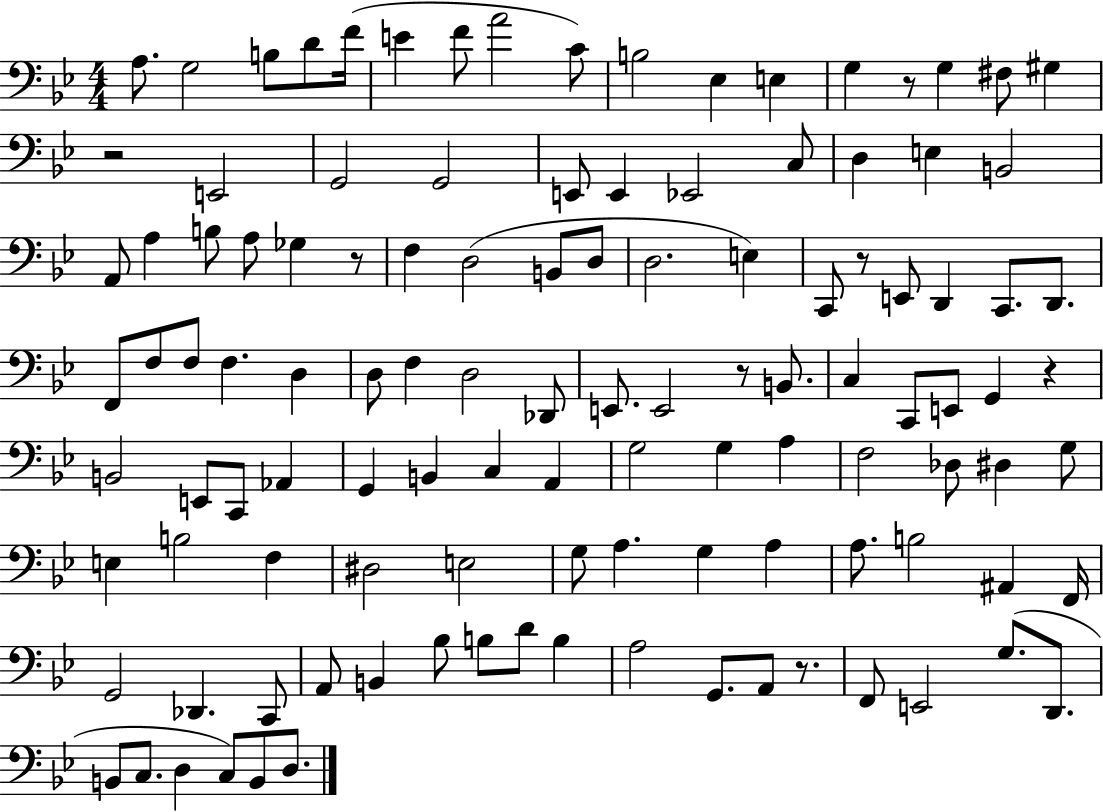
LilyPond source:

{
  \clef bass
  \numericTimeSignature
  \time 4/4
  \key bes \major
  a8. g2 b8 d'8 f'16( | e'4 f'8 a'2 c'8) | b2 ees4 e4 | g4 r8 g4 fis8 gis4 | \break r2 e,2 | g,2 g,2 | e,8 e,4 ees,2 c8 | d4 e4 b,2 | \break a,8 a4 b8 a8 ges4 r8 | f4 d2( b,8 d8 | d2. e4) | c,8 r8 e,8 d,4 c,8. d,8. | \break f,8 f8 f8 f4. d4 | d8 f4 d2 des,8 | e,8. e,2 r8 b,8. | c4 c,8 e,8 g,4 r4 | \break b,2 e,8 c,8 aes,4 | g,4 b,4 c4 a,4 | g2 g4 a4 | f2 des8 dis4 g8 | \break e4 b2 f4 | dis2 e2 | g8 a4. g4 a4 | a8. b2 ais,4 f,16 | \break g,2 des,4. c,8 | a,8 b,4 bes8 b8 d'8 b4 | a2 g,8. a,8 r8. | f,8 e,2 g8.( d,8. | \break b,8 c8. d4 c8) b,8 d8. | \bar "|."
}